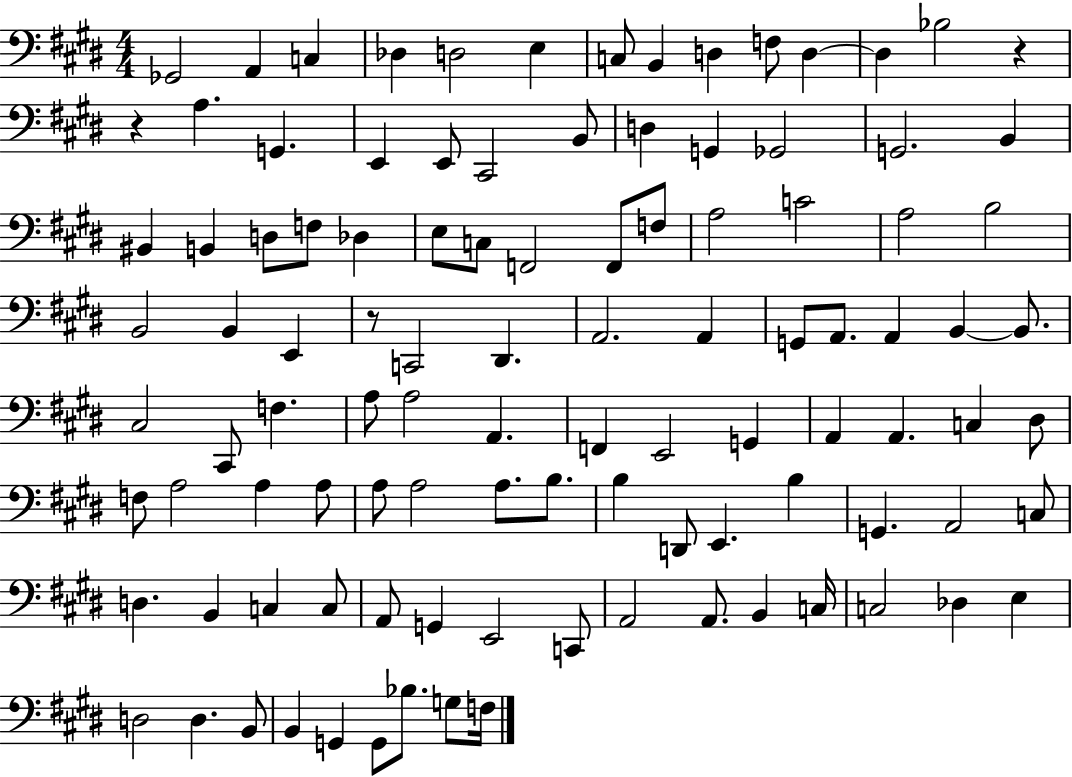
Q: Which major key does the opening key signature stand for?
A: E major